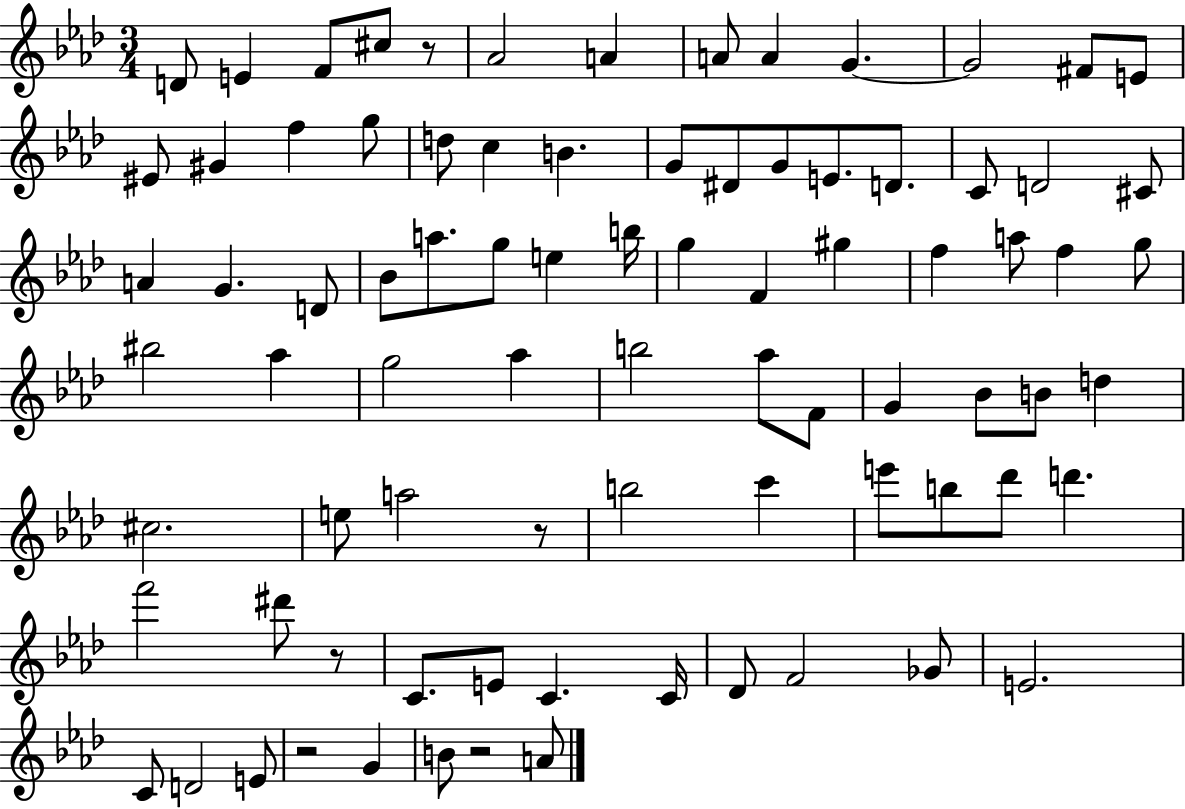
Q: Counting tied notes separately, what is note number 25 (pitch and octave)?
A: C4